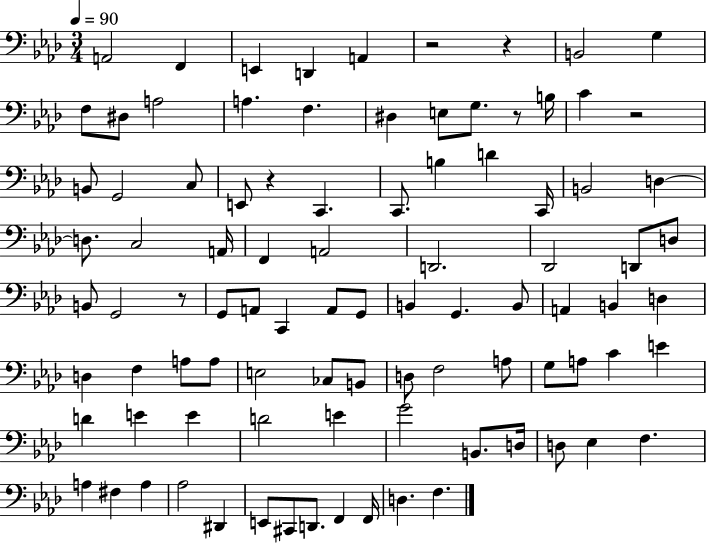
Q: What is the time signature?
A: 3/4